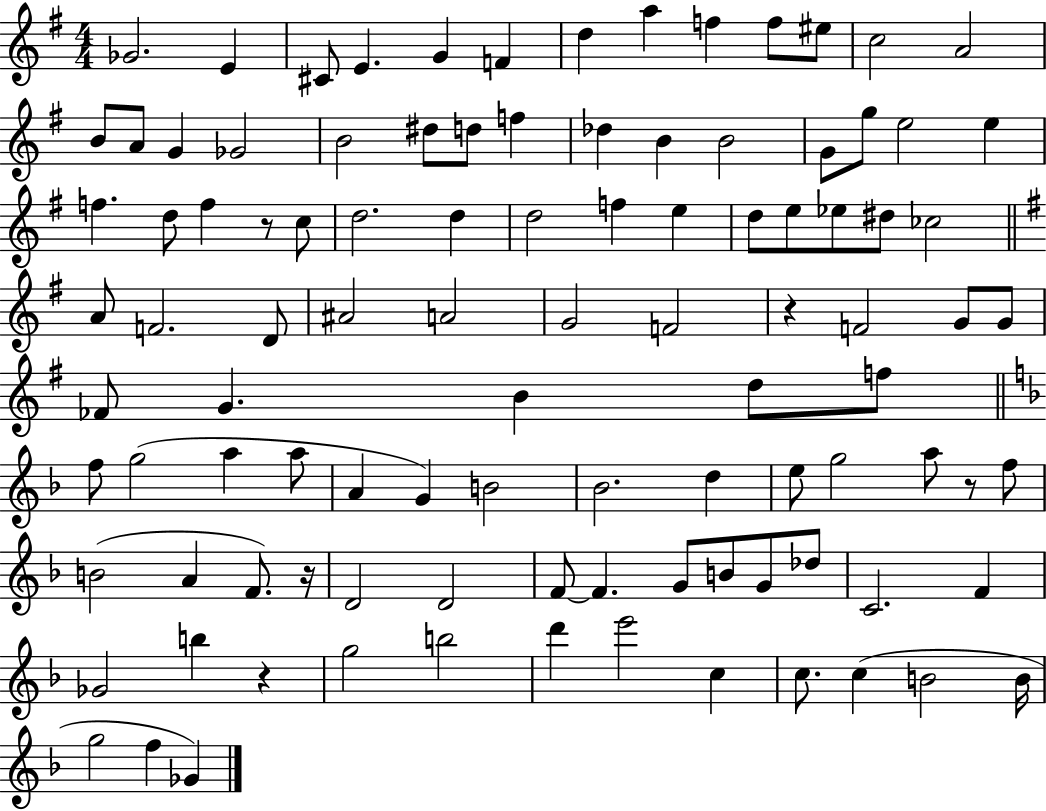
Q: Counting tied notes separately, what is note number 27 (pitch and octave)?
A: E5